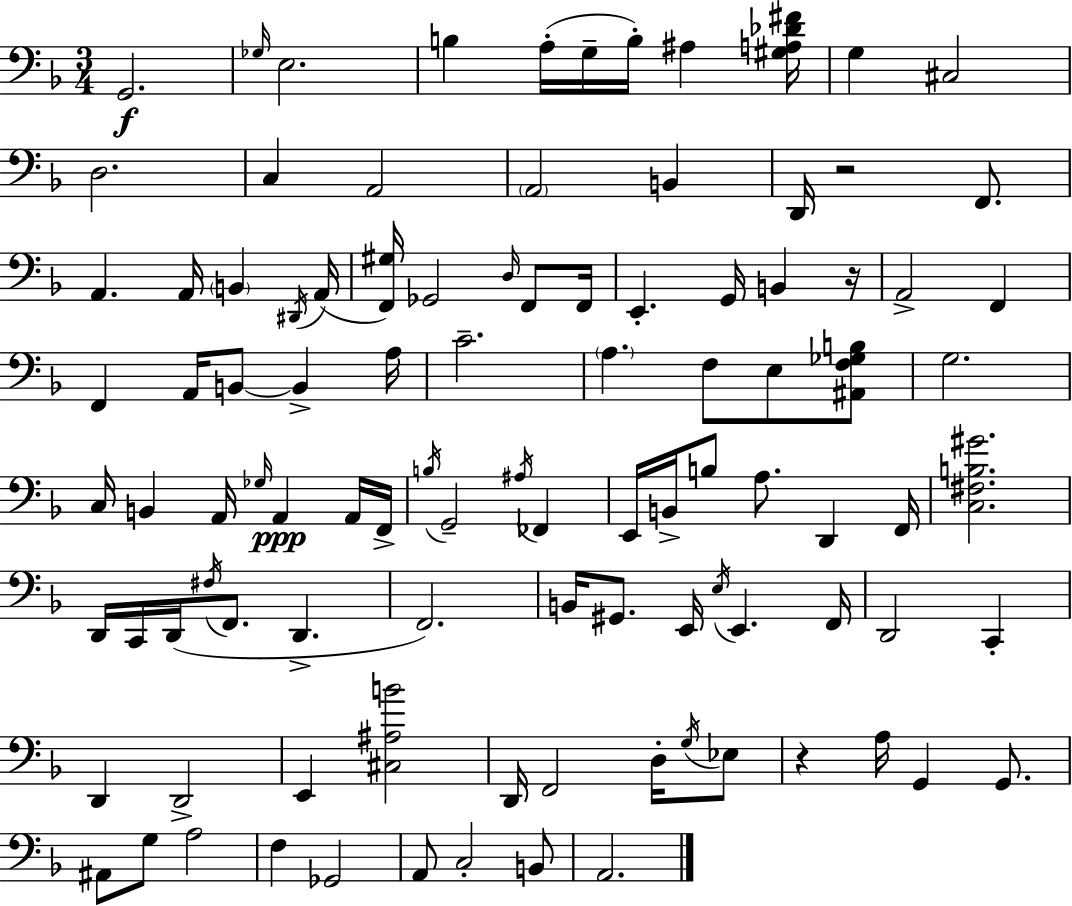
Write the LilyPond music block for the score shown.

{
  \clef bass
  \numericTimeSignature
  \time 3/4
  \key d \minor
  g,2.\f | \grace { ges16 } e2. | b4 a16-.( g16-- b16-.) ais4 <gis a des' fis'>16 | g4 cis2 | \break d2. | c4 a,2 | \parenthesize a,2 b,4 | d,16 r2 f,8. | \break a,4. a,16 \parenthesize b,4 \acciaccatura { dis,16 }( a,16 | <f, gis>16) ges,2 \grace { d16 } f,8 f,16 | e,4.-. g,16 b,4 r16 | a,2-> f,4 | \break f,4 a,16 b,8~ b,4-> a16 | c'2.-- | \parenthesize a4. f8 e8 <ais, f ges b>8 | g2. | \break c16 b,4 a,16 \grace { ges16 } a,4\ppp a,16 f,16-> | \acciaccatura { b16 } g,2-- \acciaccatura { ais16 } fes,4 | e,16 b,16-> b8 a8. d,4 f,16 | <c fis b gis'>2. | \break d,16 c,16 d,16( \acciaccatura { fis16 } f,8. d,4.-> | f,2.) | b,16 gis,8. e,16 \acciaccatura { e16 } e,4. f,16 | d,2 c,4-. | \break d,4 d,2-> | e,4 <cis ais b'>2 | d,16 f,2 d16-. \acciaccatura { g16 } ees8 | r4 a16 g,4 g,8. | \break ais,8 g8 a2 | f4 ges,2 | a,8 c2-. b,8 | a,2. | \break \bar "|."
}